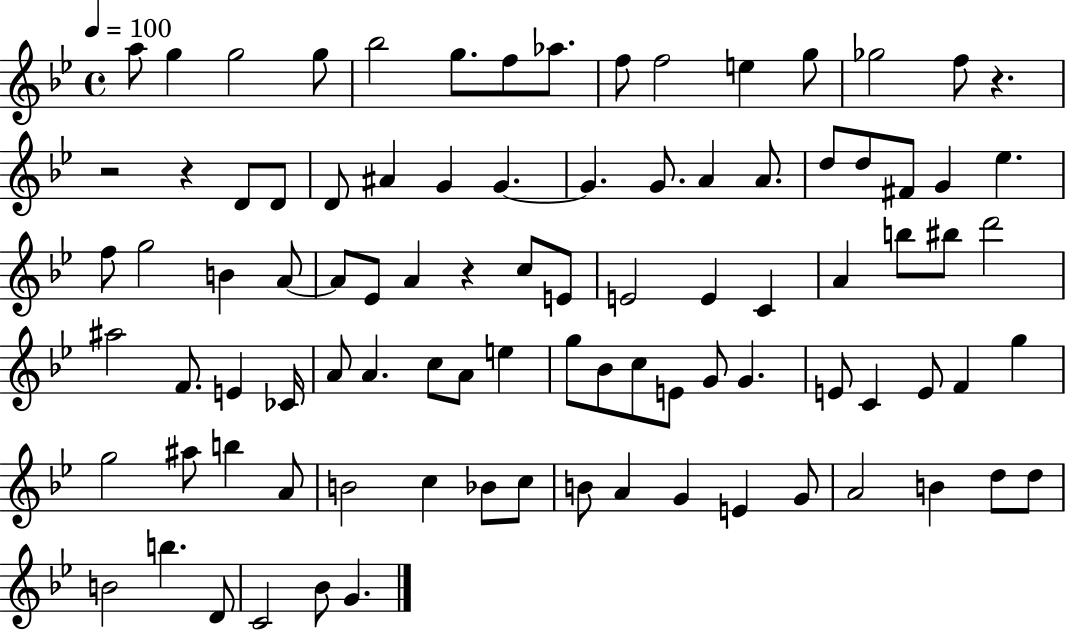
X:1
T:
M:C
L:1/8
Q:1/4=100
K:Bb
a g2 g4 g | b4 g3/2 f _a3/2 | f f4 =e2 g | _g4 f z3 |
z4 z2 D D | D ^A2 G2 G3- | G3 G3/2 A2 A3/2 | d d ^F G2 e3 |
f g4 =B2 A- | A E A2 z2 c =E | =E4 =E2 C2 | A2 =b ^b d'4 |
^a4 F3/2 =E2 _C/2 | A A3 c A =e2 | g B c =E G G3 | =E C2 =E F2 g2 |
g4 ^a =b2 =A | =B4 c2 _B c | =B A2 G2 =E2 G | A4 =B2 d d |
=B4 =b3 D | C4 B G3 |]